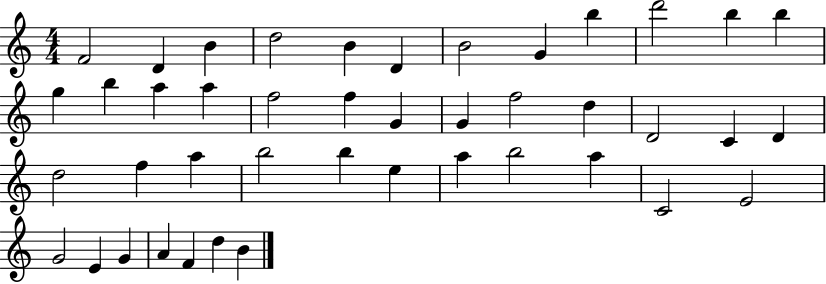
X:1
T:
M:4/4
L:1/8
K:C
F4 D2 B2 | d4 B2 D2 | B4 G2 b2 | d'4 b2 b2 |
g2 b2 a2 a2 | f4 f2 G2 | G2 f4 d2 | D4 C2 D2 |
d4 f2 a2 | b4 b2 e2 | a2 b4 a2 | C4 E4 |
G4 E2 G2 | A2 F2 d2 B2 |]